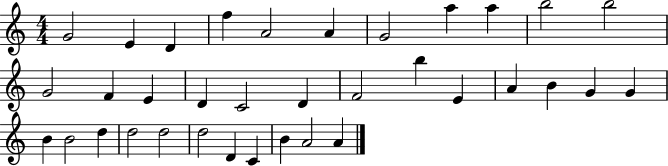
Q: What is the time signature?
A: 4/4